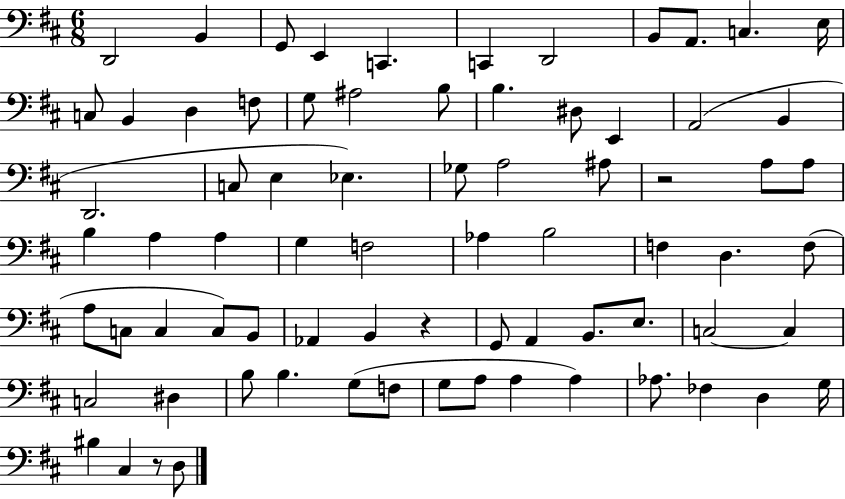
X:1
T:
M:6/8
L:1/8
K:D clef=bass
D,,4 B,,2 | G,, E,,2 =C,,3 | =C,,2 D,,4 | B,, A,,3/2 =C,3 E,/2 |
=C, B,,2 D,2 =F, | G, ^A,4 B, | B,3 ^D, E,,2 | (A,,4 B,,2 |
D,,6 | =C, E,2 _E,3) | _G, A,4 ^A, | z4 A, A, |
B,2 A,2 A,2 | G,2 =F,4 | _A,2 B,4 | =F,2 D,3 (=F, |
A, =C, =C,2 =C,) B,, | _A,,2 B,,2 z2 | G,, A,,2 B,,3/2 E,3/2 | =C,4- =C,2 |
=C,4 ^D,2 | B, B,3 (G, =F, | G, A, A,2 A,2) | _A,3/2 _F,2 D,2 G,/2 |
^B,2 C,2 z D, |]